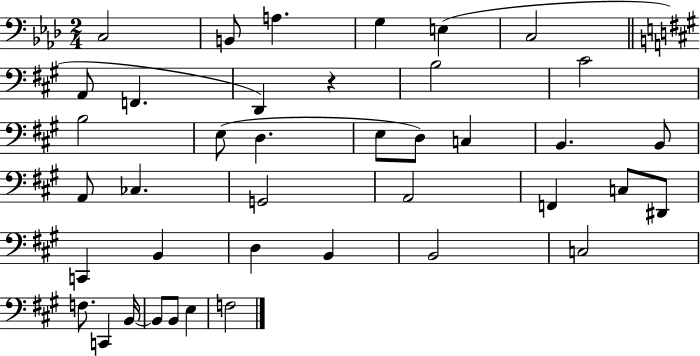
C3/h B2/e A3/q. G3/q E3/q C3/h A2/e F2/q. D2/q R/q B3/h C#4/h B3/h E3/e D3/q. E3/e D3/e C3/q B2/q. B2/e A2/e Cb3/q. G2/h A2/h F2/q C3/e D#2/e C2/q B2/q D3/q B2/q B2/h C3/h F3/e. C2/q B2/s B2/e B2/e E3/q F3/h